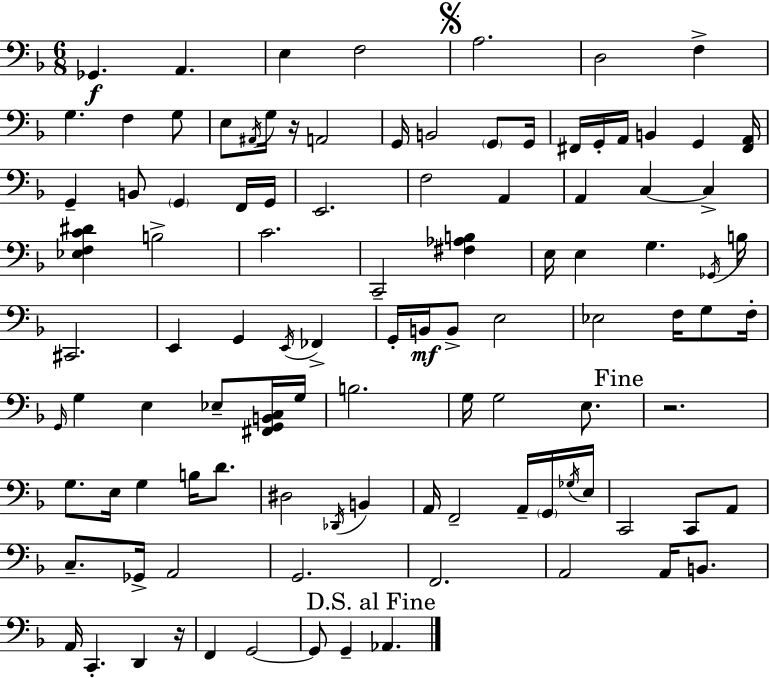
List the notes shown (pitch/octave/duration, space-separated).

Gb2/q. A2/q. E3/q F3/h A3/h. D3/h F3/q G3/q. F3/q G3/e E3/e {A#2/s} G3/s R/s A2/h G2/s B2/h G2/e G2/s F#2/s G2/s A2/s B2/q G2/q [F#2,A2]/s G2/q B2/e G2/q F2/s G2/s E2/h. F3/h A2/q A2/q C3/q C3/q [Eb3,F3,C4,D#4]/q B3/h C4/h. C2/h [F#3,Ab3,B3]/q E3/s E3/q G3/q. {Gb2/s} B3/s C#2/h. E2/q G2/q {E2/s} Fb2/q G2/s B2/s B2/e E3/h Eb3/h F3/s G3/e F3/s {G2/s} G3/q E3/q Eb3/e [F#2,G2,B2,C3]/s G3/s B3/h. G3/s G3/h E3/e. R/h. G3/e. E3/s G3/q B3/s D4/e. D#3/h {Db2/s} B2/q A2/s F2/h A2/s G2/s {Gb3/s} E3/s C2/h C2/e A2/e C3/e. Gb2/s A2/h G2/h. F2/h. A2/h A2/s B2/e. A2/s C2/q. D2/q R/s F2/q G2/h G2/e G2/q Ab2/q.